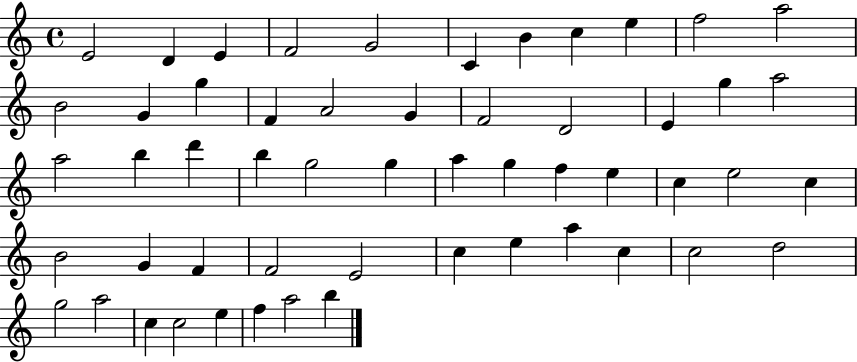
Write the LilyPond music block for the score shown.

{
  \clef treble
  \time 4/4
  \defaultTimeSignature
  \key c \major
  e'2 d'4 e'4 | f'2 g'2 | c'4 b'4 c''4 e''4 | f''2 a''2 | \break b'2 g'4 g''4 | f'4 a'2 g'4 | f'2 d'2 | e'4 g''4 a''2 | \break a''2 b''4 d'''4 | b''4 g''2 g''4 | a''4 g''4 f''4 e''4 | c''4 e''2 c''4 | \break b'2 g'4 f'4 | f'2 e'2 | c''4 e''4 a''4 c''4 | c''2 d''2 | \break g''2 a''2 | c''4 c''2 e''4 | f''4 a''2 b''4 | \bar "|."
}